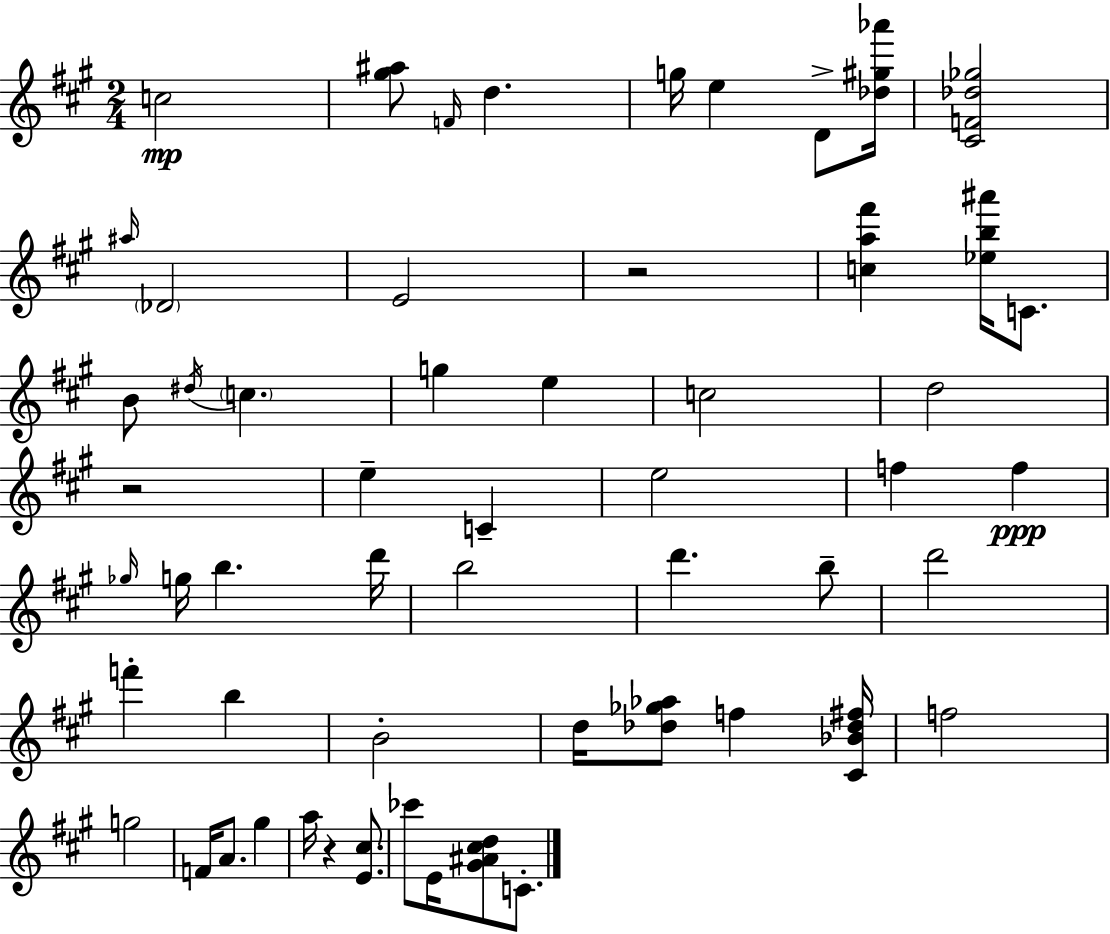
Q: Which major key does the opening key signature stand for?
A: A major